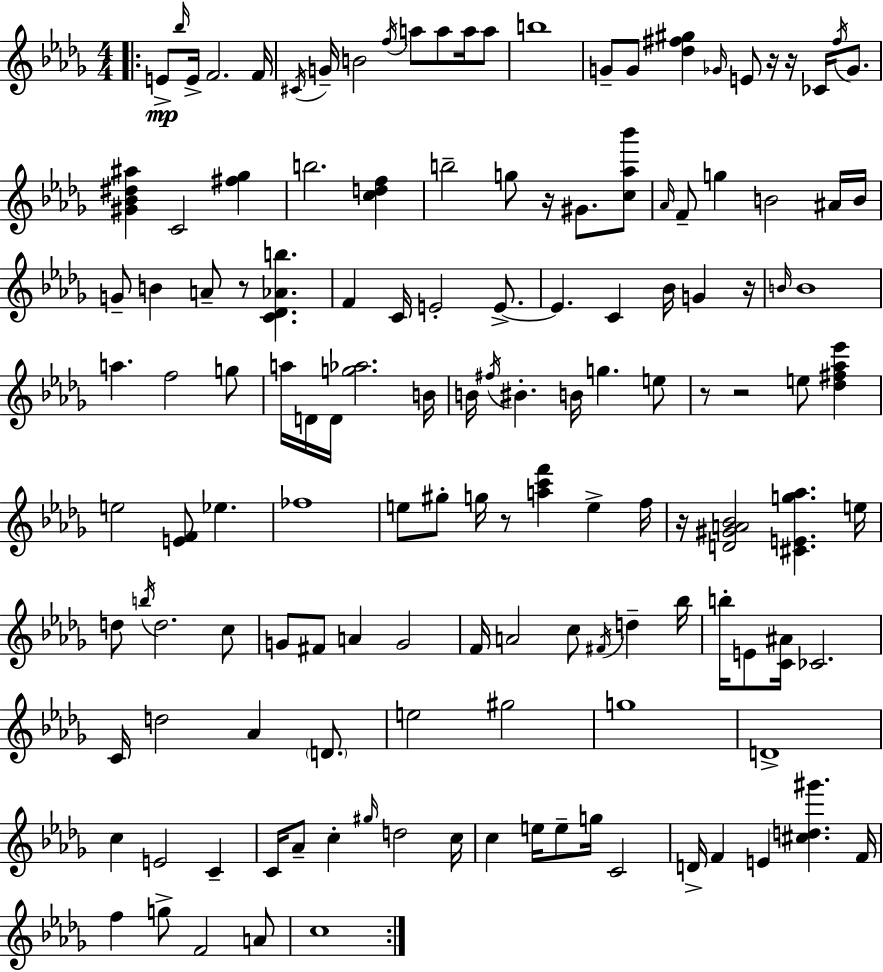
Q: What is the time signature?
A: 4/4